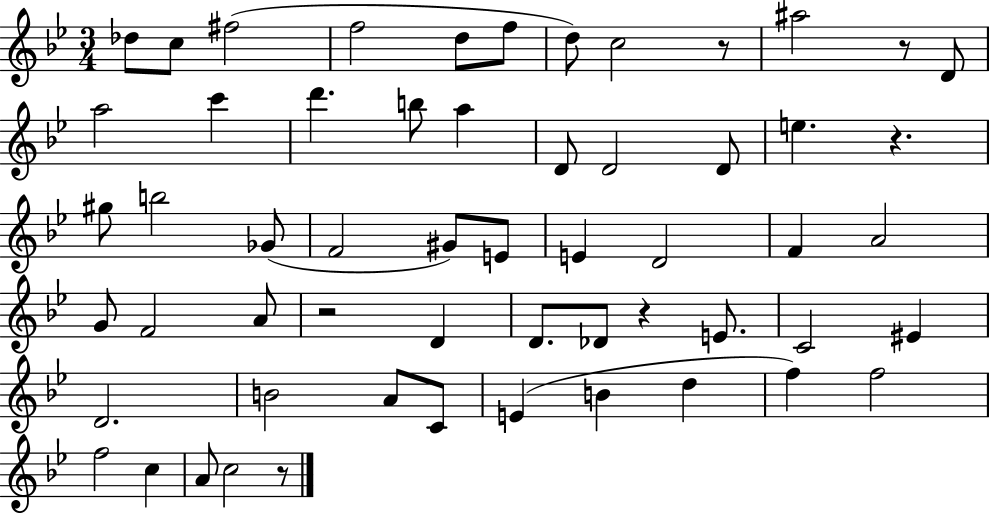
Db5/e C5/e F#5/h F5/h D5/e F5/e D5/e C5/h R/e A#5/h R/e D4/e A5/h C6/q D6/q. B5/e A5/q D4/e D4/h D4/e E5/q. R/q. G#5/e B5/h Gb4/e F4/h G#4/e E4/e E4/q D4/h F4/q A4/h G4/e F4/h A4/e R/h D4/q D4/e. Db4/e R/q E4/e. C4/h E#4/q D4/h. B4/h A4/e C4/e E4/q B4/q D5/q F5/q F5/h F5/h C5/q A4/e C5/h R/e